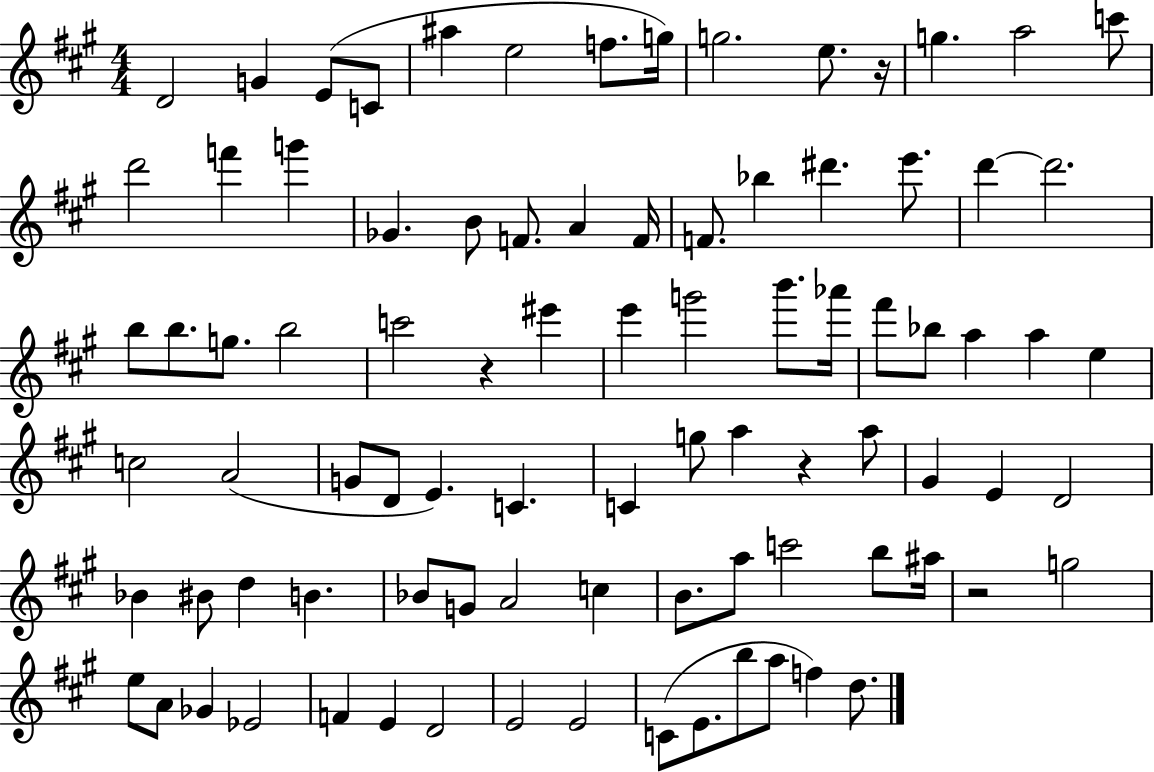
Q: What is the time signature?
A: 4/4